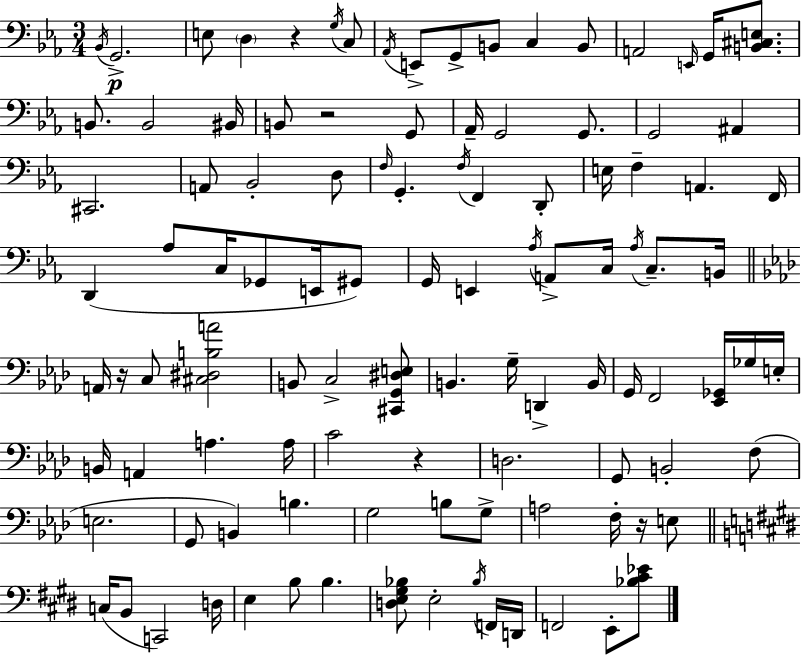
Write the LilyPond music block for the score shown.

{
  \clef bass
  \numericTimeSignature
  \time 3/4
  \key ees \major
  \acciaccatura { bes,16 }\p g,2.-> | e8 \parenthesize d4 r4 \acciaccatura { g16 } c8 | \acciaccatura { aes,16 } e,8-> g,8-> b,8 c4 b,8 | a,2 \grace { e,16 } g,16 <b, cis e>8. | \break b,8. b,2 bis,16 | b,8 r2 g,8 | aes,16-- g,2 g,8. | g,2 ais,4 | \break cis,2. | a,8 bes,2-. d8 | \grace { f16 } g,4.-. \acciaccatura { f16 } f,4 d,8-. | e16 f4-- a,4. f,16 | \break d,4( aes8 c16 ges,8 e,16 gis,8) | g,16 e,4 \acciaccatura { aes16 } a,8-> c16 \acciaccatura { aes16 } c8.-- b,16 | \bar "||" \break \key aes \major a,16 r16 c8 <cis dis b a'>2 | b,8 c2-> <cis, g, dis e>8 | b,4. g16-- d,4-> b,16 | g,16 f,2 <ees, ges,>16 ges16 e16-. | \break b,16 a,4 a4. a16 | c'2 r4 | d2. | g,8 b,2-. f8( | \break e2. | g,8 b,4) b4. | g2 b8 g8-> | a2 f16-. r16 e8 | \break \bar "||" \break \key e \major c16( b,8 c,2) d16 | e4 b8 b4. | <d e gis bes>8 e2-. \acciaccatura { bes16 } f,16 d,16 | f,2 e,8-. <bes cis' ees'>8 | \break \bar "|."
}